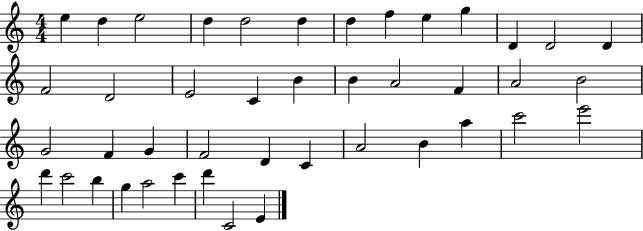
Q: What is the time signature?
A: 4/4